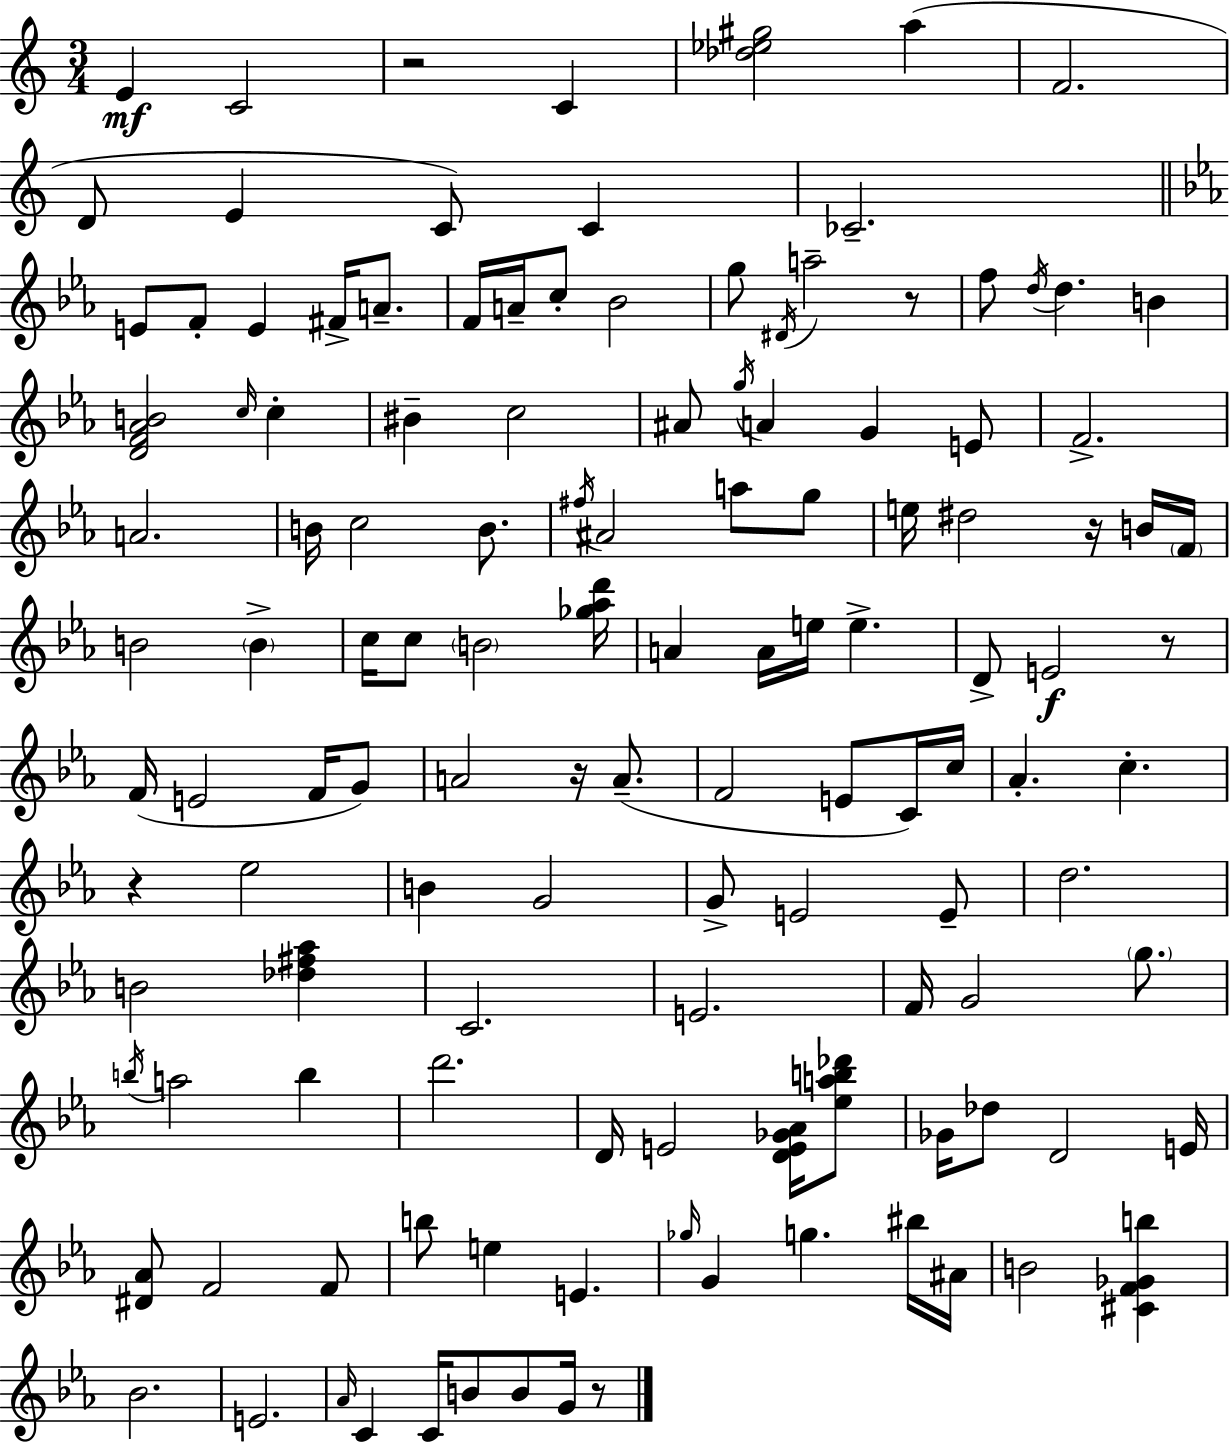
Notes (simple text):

E4/q C4/h R/h C4/q [Db5,Eb5,G#5]/h A5/q F4/h. D4/e E4/q C4/e C4/q Cb4/h. E4/e F4/e E4/q F#4/s A4/e. F4/s A4/s C5/e Bb4/h G5/e {D#4/s} A5/h R/e F5/e {D5/s} D5/q. B4/q [D4,F4,Ab4,B4]/h {C5/s} C5/q B#4/q C5/h A#4/e {G5/s} A4/q G4/q E4/e F4/h. A4/h. B4/s C5/h B4/e. {F#5/s} A#4/h A5/e G5/e E5/s D#5/h R/s B4/s F4/s B4/h B4/q C5/s C5/e B4/h [Gb5,Ab5,D6]/s A4/q A4/s E5/s E5/q. D4/e E4/h R/e F4/s E4/h F4/s G4/e A4/h R/s A4/e. F4/h E4/e C4/s C5/s Ab4/q. C5/q. R/q Eb5/h B4/q G4/h G4/e E4/h E4/e D5/h. B4/h [Db5,F#5,Ab5]/q C4/h. E4/h. F4/s G4/h G5/e. {B5/s} A5/h B5/q D6/h. D4/s E4/h [D4,E4,Gb4,Ab4]/s [Eb5,A5,B5,Db6]/e Gb4/s Db5/e D4/h E4/s [D#4,Ab4]/e F4/h F4/e B5/e E5/q E4/q. {Gb5/s} G4/q G5/q. B#5/s A#4/s B4/h [C#4,F4,Gb4,B5]/q Bb4/h. E4/h. {Ab4/s} C4/q C4/s B4/e B4/e G4/s R/e